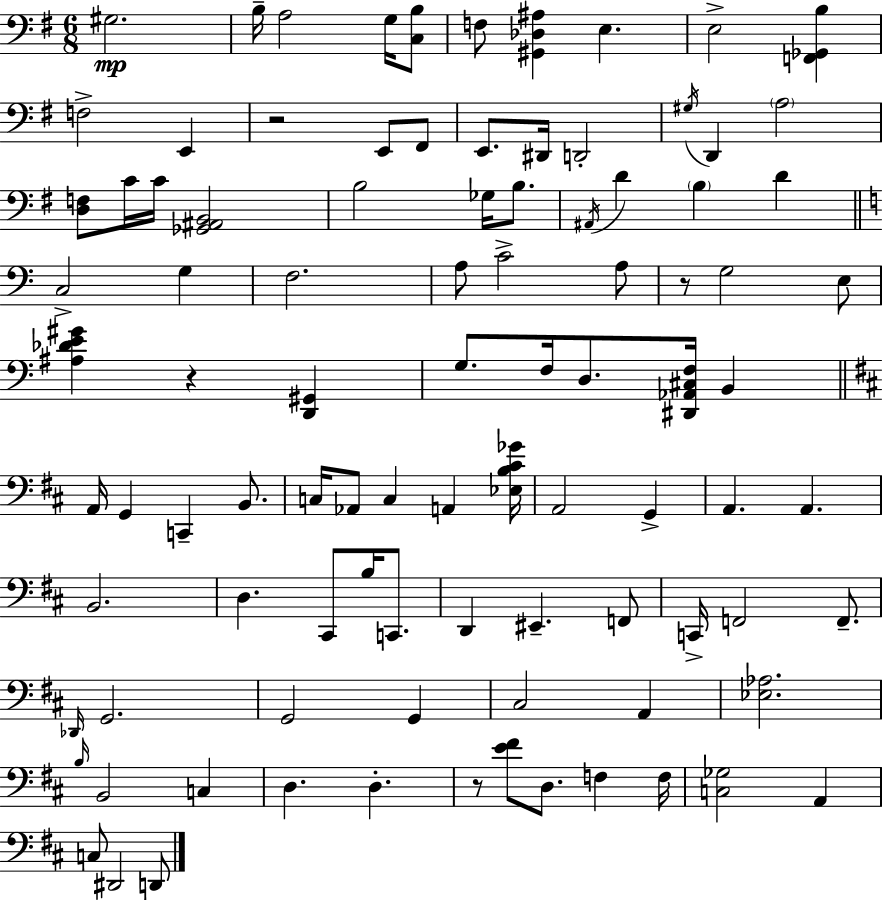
X:1
T:
M:6/8
L:1/8
K:Em clef=bass
!mp!^G,6 | !tenuto!B,/2 A,4 G,/2 [C,B,] | =F, [^G,,_D,^A,]2 E,3 | !accent!E,4 [=F,,_G,,B,]2 |
!accent!=F,4 E,,2 | z4 E,, F,, | E,,3/2 ^D,,/2 .=D,,4 | {/^G,/2} D,,2 A,4 |
[D,=F,] C/2 C/2 [_G,,^A,,B,,]4 | B,4 _G,/2 B,3/2 | {/^A,,/2} D2 B,2 D2 ||
K:Am clef=bass
!accent!C,4 G,2 | F,6 | A, !accent!C4 A, | z G,4 E, |
[^A,_DE^G]2 z2 [=D,,^G,,]2 | G,3/2 F,/2 D,3/2 [^D,,_A,,^C,F,]/2 B,,2 ||
K:D clef=bass
A,,/2 G,,2 !tenuto!=C,,2 B,,3/2 | =C,/2 _A,, =C,2 =A,,2 [_E,B,^C_G]/2 | A,,4 !accent!G,,2 | A,,3 A,,3 |
B,,6 | D,3 C,, B,/2 =C,,3/2 | D,,2 !tenuto!^E,,3 =F,, | !accent!=C,,/2 =F,,4 !tenuto!=F,,3/2 |
{_D,,/2} G,,6 | G,,4 G,,2 | C,4 A,,2 | [_E,_A,]6 |
{B,/2} B,,4 =C,2 | D,3 .D,3 | z [EF] D,3/2 =F,2 =F,/2 | [=C,_G,]4 A,,2 |
=C, ^D,,4 =D,, |]